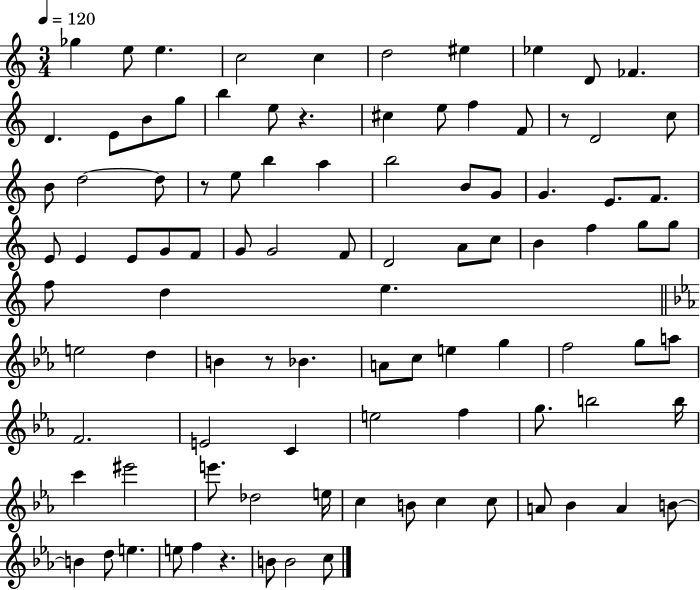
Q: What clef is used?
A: treble